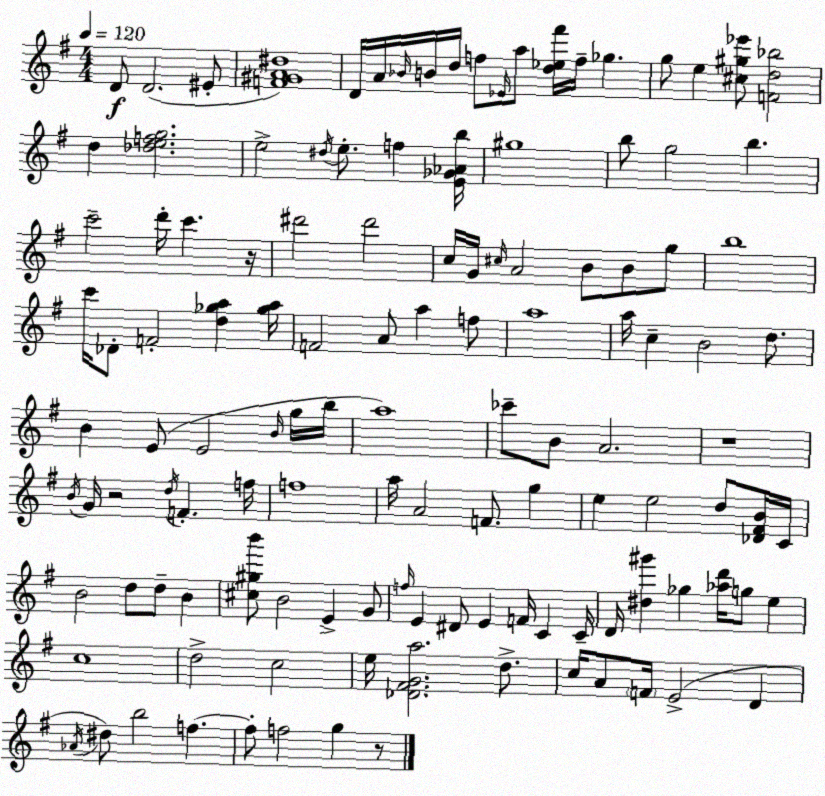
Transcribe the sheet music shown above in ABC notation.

X:1
T:
M:4/4
L:1/8
Q:1/4=120
K:Em
!f!D (D6 .^E | [=F^GA^d]8) | D/2 A/2 {_B/2} =B/2 d/2 =f {_E/2} a [d_e^f']/2 !tenuto!=f/2 _g3 | g e2 [^c^g_e'] [=Fd_b]4 |
d2 [_de=fg]6 | !accent!e4 {/^d/2} .e3/2 =f2 [E_G_Ab]/2 | ^g8 | b g4 b3 |
!tenuto!c'4 .d'/2 c'3 z/2 | ^d'4 ^d'4 | c/2 G/2 {^c/2} A4 B B g | b8 |
c'/2 ._D .=F4 [=d_ga]2 [_ga]/2 | =F4 A a2 =f | a8 | a/2 !tenuto!c2 B4 d3/2 |
B2 (E E4 {B/2} g/2 b/2 | a8) | !tenuto!_c' B A6 | z8 |
{/B/2} G/2 z4 {/d/2} .=F3 =f/2 | =f8 | a/2 A4 =F3/2 g2 | e2 e4 d [_DFB]/2 C/2 |
B4 d !tenuto!d B2 | [^c^gb'] B4 !accent!E2 =G | {=f/2} E2 ^D E2 =F/2 C2 !tenuto!C/2 | D/2 [^d^g']2 _g2 [_a=d']/2 =g e2 |
c8 | !accent!d4 c4 | e/2 [_DFGa]6 !accent!=d3/2 | c/2 A =F/2 (!accent!E4 D2 |
{/_A/2} ^d) b4 =f3- | .=f =f4 g2 z |]